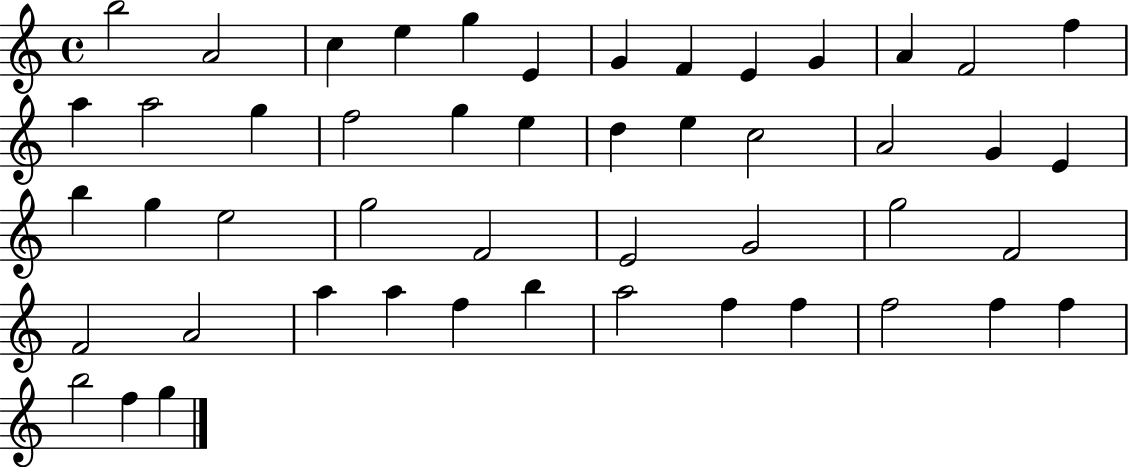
{
  \clef treble
  \time 4/4
  \defaultTimeSignature
  \key c \major
  b''2 a'2 | c''4 e''4 g''4 e'4 | g'4 f'4 e'4 g'4 | a'4 f'2 f''4 | \break a''4 a''2 g''4 | f''2 g''4 e''4 | d''4 e''4 c''2 | a'2 g'4 e'4 | \break b''4 g''4 e''2 | g''2 f'2 | e'2 g'2 | g''2 f'2 | \break f'2 a'2 | a''4 a''4 f''4 b''4 | a''2 f''4 f''4 | f''2 f''4 f''4 | \break b''2 f''4 g''4 | \bar "|."
}